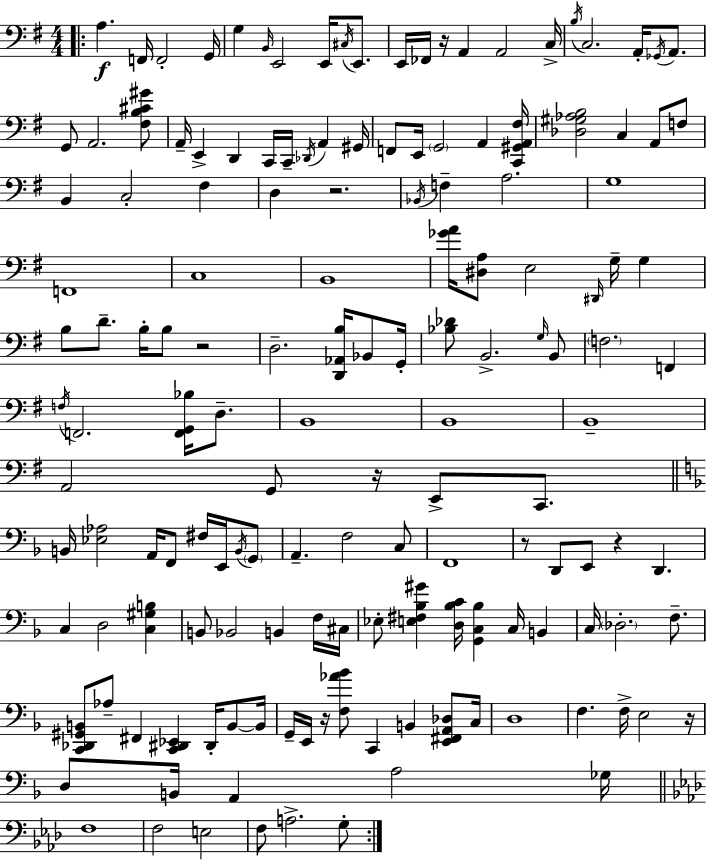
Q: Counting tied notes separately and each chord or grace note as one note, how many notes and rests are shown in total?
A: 151